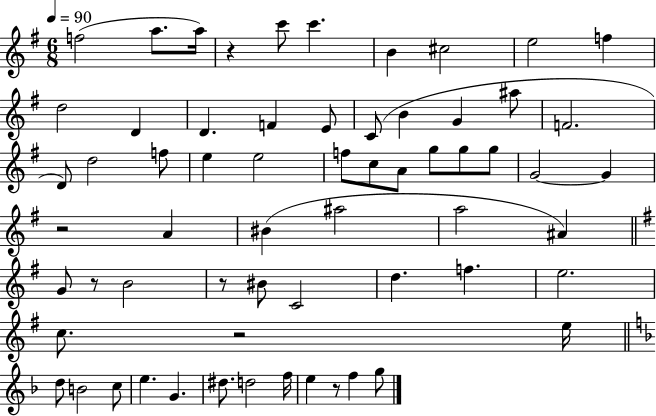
{
  \clef treble
  \numericTimeSignature
  \time 6/8
  \key g \major
  \tempo 4 = 90
  f''2( a''8. a''16) | r4 c'''8 c'''4. | b'4 cis''2 | e''2 f''4 | \break d''2 d'4 | d'4. f'4 e'8 | c'8( b'4 g'4 ais''8 | f'2. | \break d'8) d''2 f''8 | e''4 e''2 | f''8 c''8 a'8 g''8 g''8 g''8 | g'2~ g'4 | \break r2 a'4 | bis'4( ais''2 | a''2 ais'4) | \bar "||" \break \key g \major g'8 r8 b'2 | r8 bis'8 c'2 | d''4. f''4. | e''2. | \break c''8. r2 e''16 | \bar "||" \break \key d \minor d''8 b'2 c''8 | e''4. g'4. | dis''8. d''2 f''16 | e''4 r8 f''4 g''8 | \break \bar "|."
}